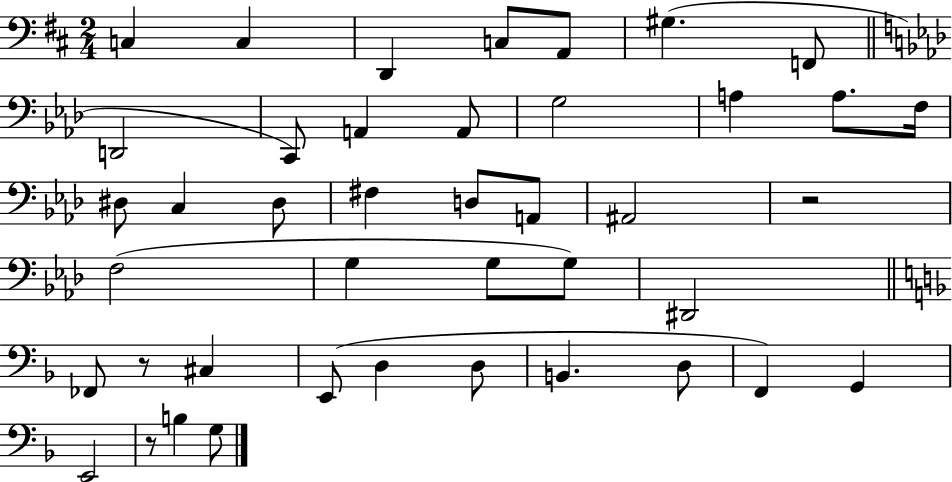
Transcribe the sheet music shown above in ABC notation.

X:1
T:
M:2/4
L:1/8
K:D clef=bass
=C,2 =C,2 | D,,2 =C, A,, | (^G,3 =F,, ||
K:Ab clef=bass
=D,,4 | C,,) =A,,2 =A,, | G,4 | =A,2 =A,3/2 F,/2 |
^D, C,2 ^D, | ^F,2 =D, =A,, | ^A,,4 | z4 |
(F,4 | G,2 G, G,) | ^D,,4 ||
K:Dm clef=bass
_F,, z ^C,2 | (E,, D,2 D, | =B,,3 D, | F,,2) G,,2 |
E,,4 | z =B,2 G, |]